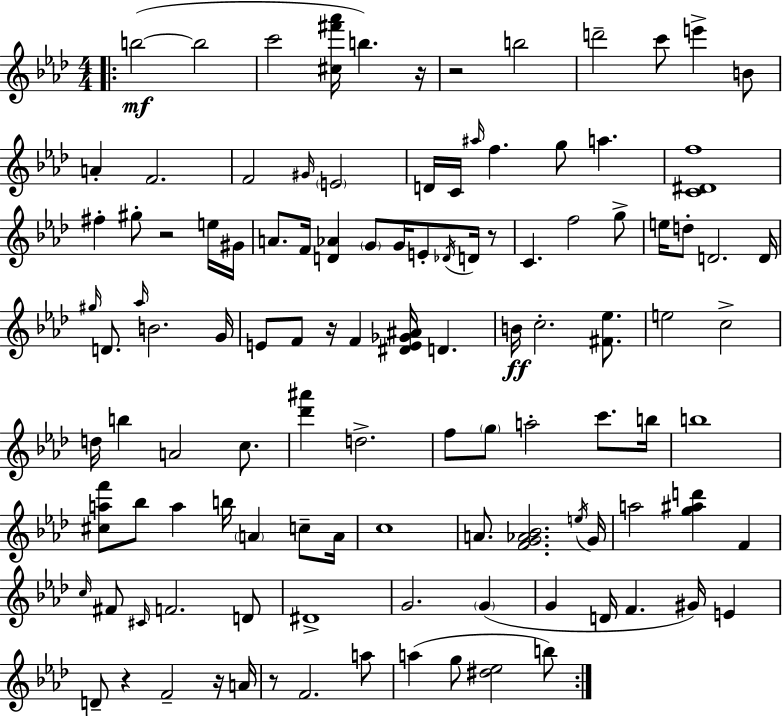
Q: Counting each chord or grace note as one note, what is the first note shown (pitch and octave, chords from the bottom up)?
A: B5